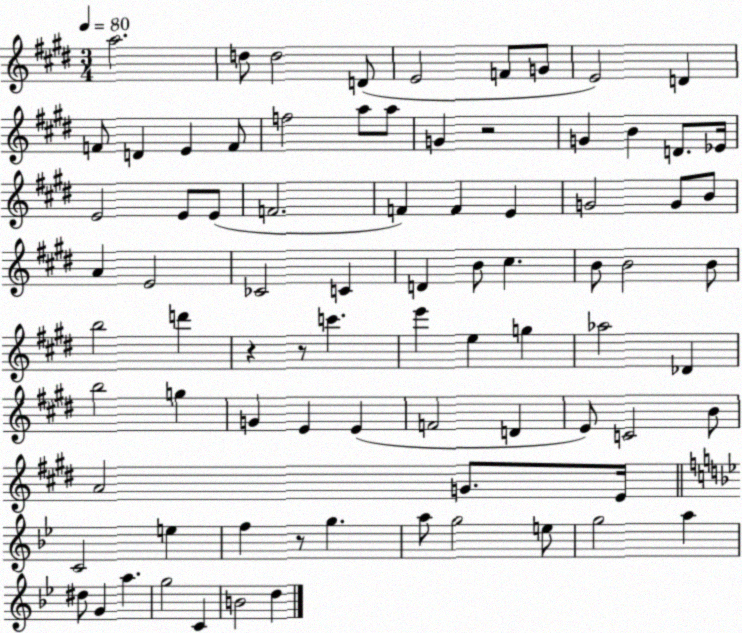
X:1
T:
M:3/4
L:1/8
Q:1/4=80
K:E
a6 | =d =d4 (=D | E4 =F =G | E4) =D2 |
=F =D2 E2 =F | =f4 a a | =G2 z4 | =G2 B2 =D3/2 _E/2 |
E4 E (E | =F6 | =F2) =F2 E2 | =G4 =G B |
A2 E4 | _C4 =C2 | =D2 B c3 | B B4 B |
b4 =d'2 | z2 z =c'3 | e'2 e2 =g2 | _a4 _D2 |
b4 =g2 | =G2 E2 (E2 | =F4 =D2 | E) =C4 B |
A4 =G3/2 E/2 ||
K:Gm
C4 =e2 | f2 z g3 | a g4 =e | g4 a2 |
^d G2 a3 | g4 C2 | =B4 d2 |]